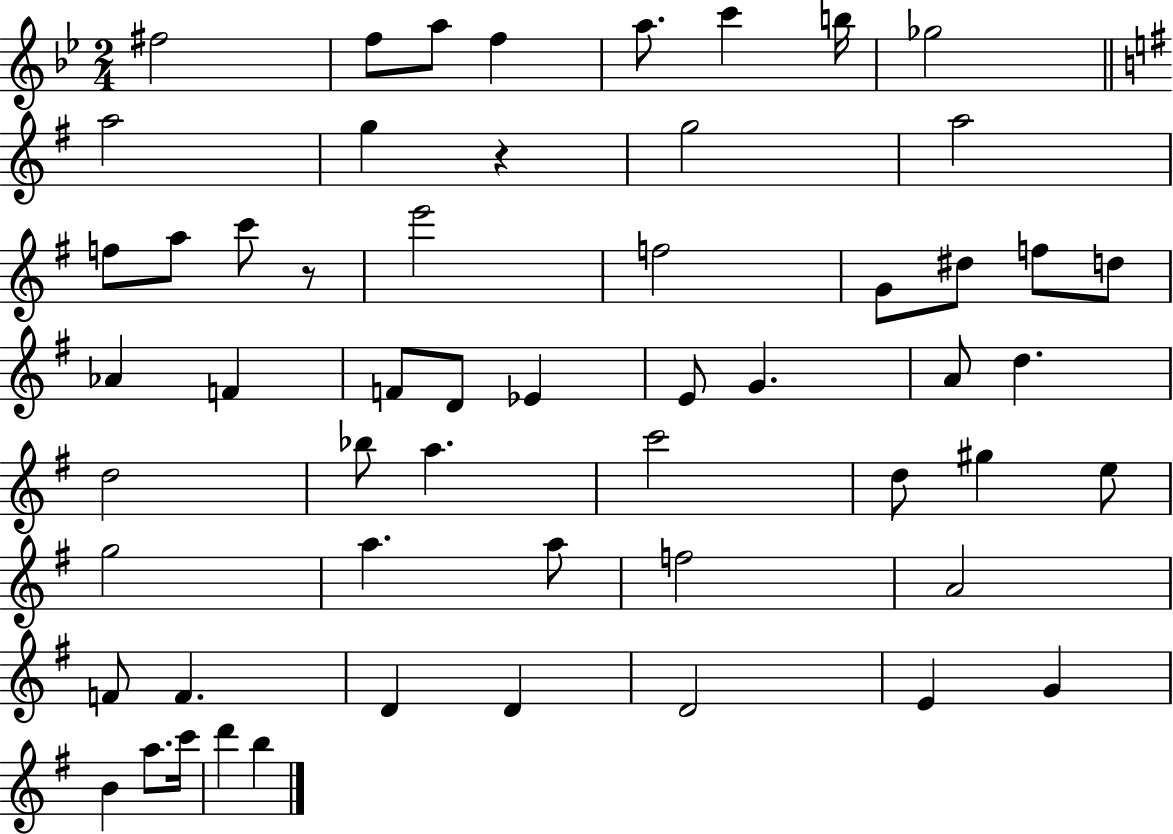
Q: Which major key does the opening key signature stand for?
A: Bb major